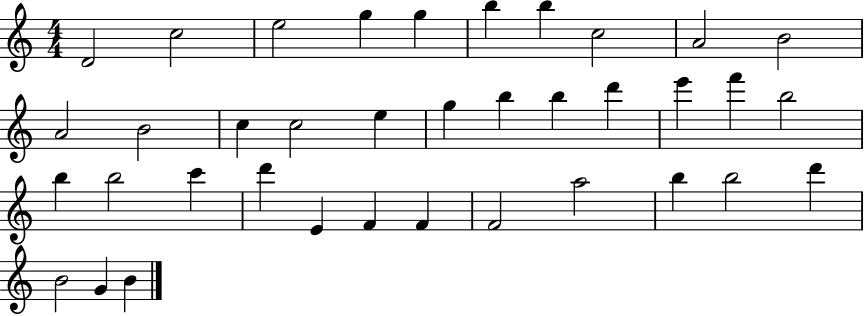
{
  \clef treble
  \numericTimeSignature
  \time 4/4
  \key c \major
  d'2 c''2 | e''2 g''4 g''4 | b''4 b''4 c''2 | a'2 b'2 | \break a'2 b'2 | c''4 c''2 e''4 | g''4 b''4 b''4 d'''4 | e'''4 f'''4 b''2 | \break b''4 b''2 c'''4 | d'''4 e'4 f'4 f'4 | f'2 a''2 | b''4 b''2 d'''4 | \break b'2 g'4 b'4 | \bar "|."
}